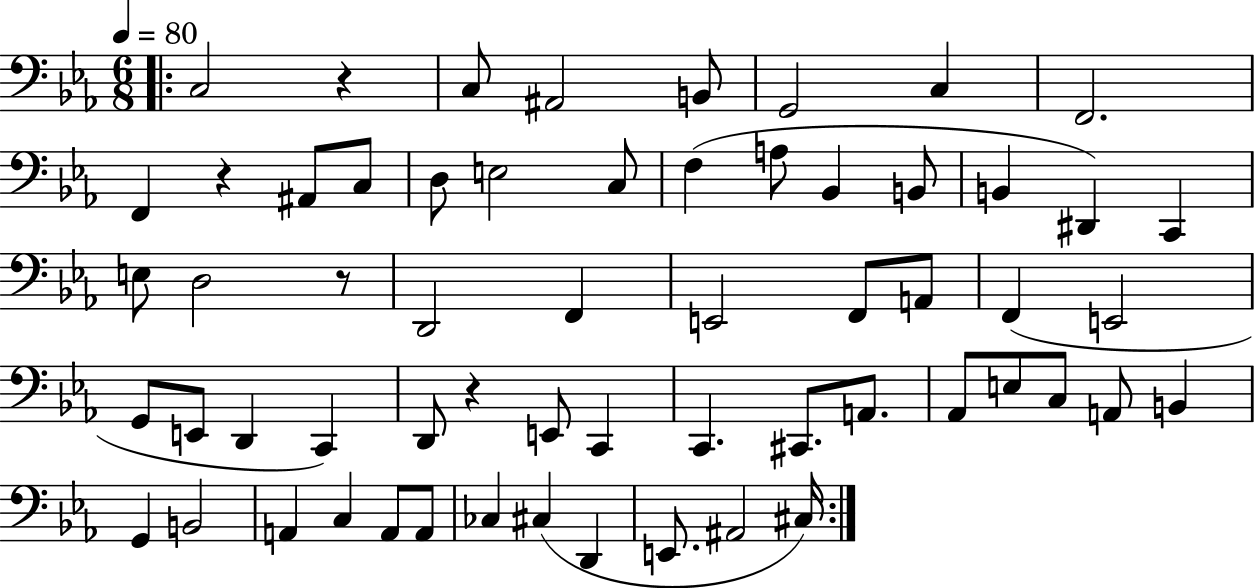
C3/h R/q C3/e A#2/h B2/e G2/h C3/q F2/h. F2/q R/q A#2/e C3/e D3/e E3/h C3/e F3/q A3/e Bb2/q B2/e B2/q D#2/q C2/q E3/e D3/h R/e D2/h F2/q E2/h F2/e A2/e F2/q E2/h G2/e E2/e D2/q C2/q D2/e R/q E2/e C2/q C2/q. C#2/e. A2/e. Ab2/e E3/e C3/e A2/e B2/q G2/q B2/h A2/q C3/q A2/e A2/e Cb3/q C#3/q D2/q E2/e. A#2/h C#3/s